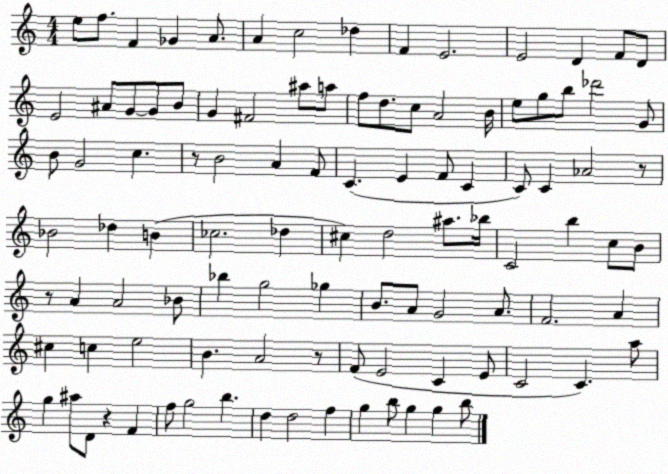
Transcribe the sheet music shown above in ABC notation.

X:1
T:
M:4/4
L:1/8
K:C
e f3/2 F2 _G2 A3/2 | A2 c4 _d2 | F2 E6 | E4 D2 F D |
E4 ^A G- G B | G2 ^F4 ^a =a | f d3/2 c A4 B/2 | e g b _d'4 G |
B G4 c3 | z B4 A2 F | (C3 E2 F C2 | C) C2 _A4 z |
_B4 _d2 (=B2 | _c6 _d2 | ^c2) d4 ^a3/2 _b/2 | C4 b2 c B |
z A2 A4 _B | _b2 g4 _g2 | B3/2 A G4 A3/2 | F6 A2 |
^c2 =c2 e4 | B3 A4 z | (F E4 C2 E | C4 C3) a |
g2 ^a D z2 F2 | f g4 b3 | d2 d4 f2 | g2 b g2 g2 b |]